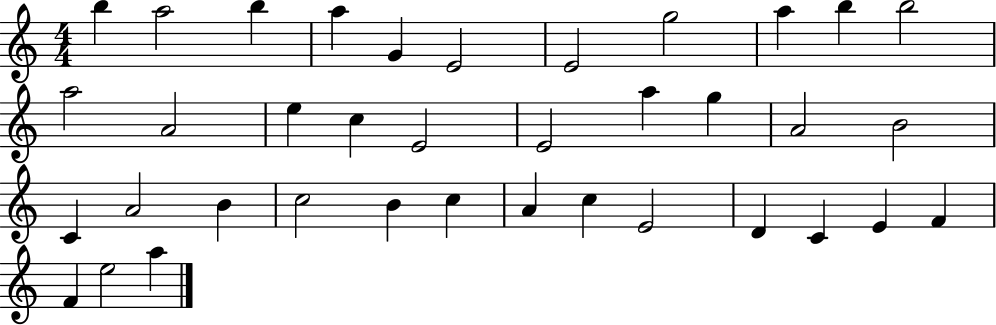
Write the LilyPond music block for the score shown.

{
  \clef treble
  \numericTimeSignature
  \time 4/4
  \key c \major
  b''4 a''2 b''4 | a''4 g'4 e'2 | e'2 g''2 | a''4 b''4 b''2 | \break a''2 a'2 | e''4 c''4 e'2 | e'2 a''4 g''4 | a'2 b'2 | \break c'4 a'2 b'4 | c''2 b'4 c''4 | a'4 c''4 e'2 | d'4 c'4 e'4 f'4 | \break f'4 e''2 a''4 | \bar "|."
}